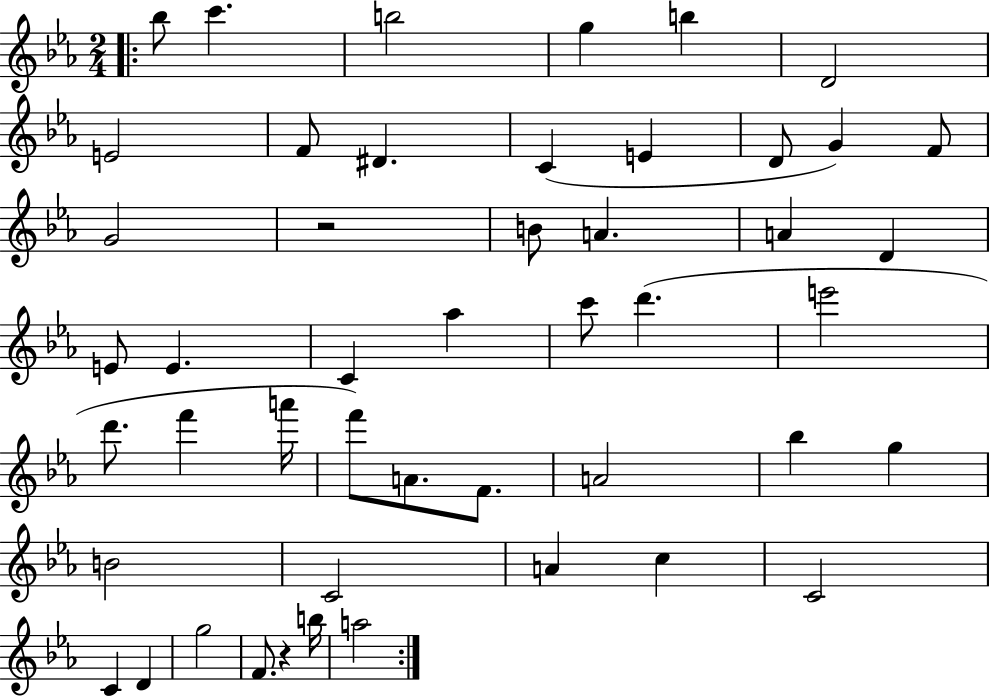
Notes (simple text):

Bb5/e C6/q. B5/h G5/q B5/q D4/h E4/h F4/e D#4/q. C4/q E4/q D4/e G4/q F4/e G4/h R/h B4/e A4/q. A4/q D4/q E4/e E4/q. C4/q Ab5/q C6/e D6/q. E6/h D6/e. F6/q A6/s F6/e A4/e. F4/e. A4/h Bb5/q G5/q B4/h C4/h A4/q C5/q C4/h C4/q D4/q G5/h F4/e. R/q B5/s A5/h